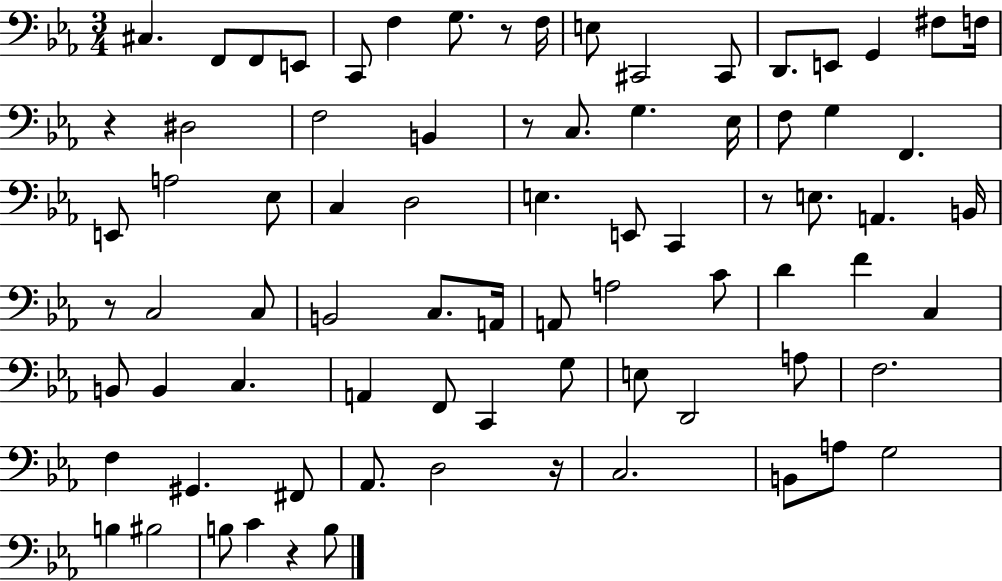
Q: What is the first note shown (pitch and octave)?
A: C#3